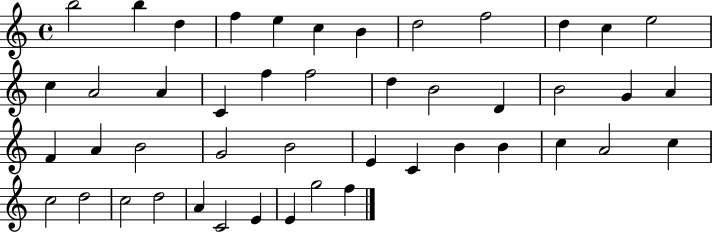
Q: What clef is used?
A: treble